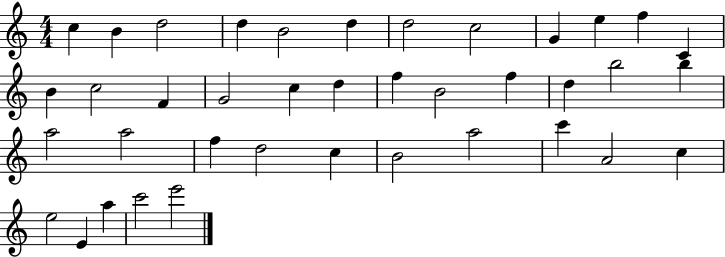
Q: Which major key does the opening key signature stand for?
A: C major